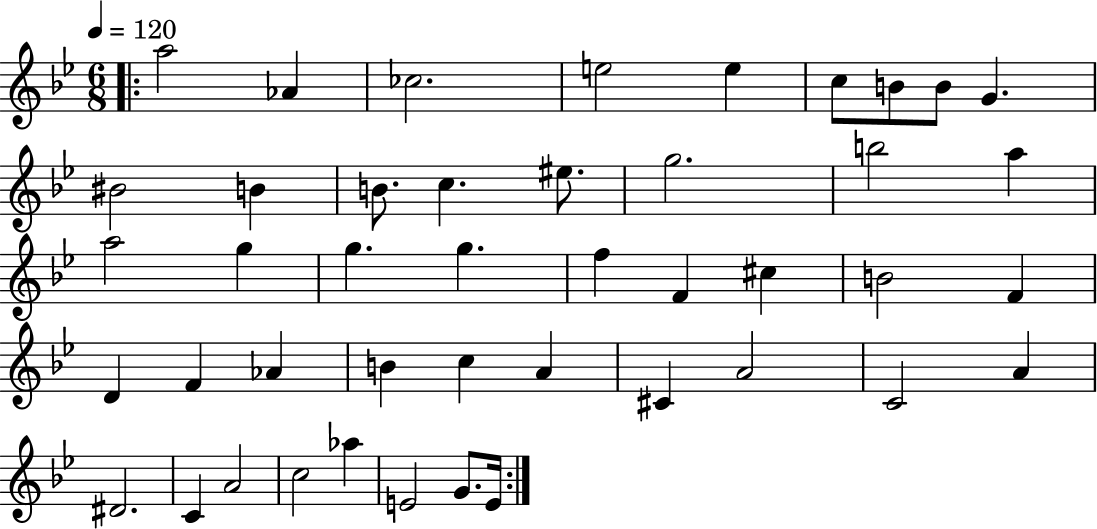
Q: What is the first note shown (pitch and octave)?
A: A5